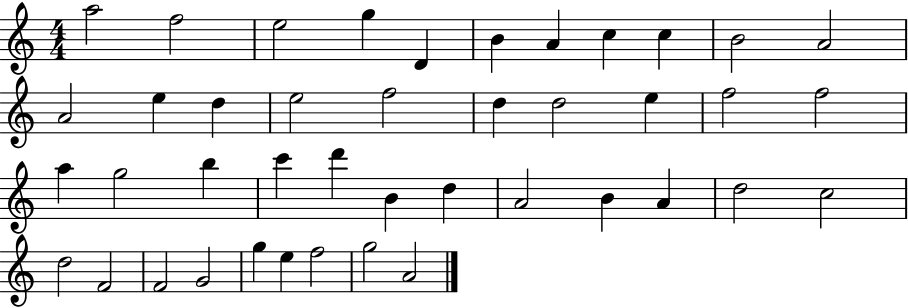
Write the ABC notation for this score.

X:1
T:
M:4/4
L:1/8
K:C
a4 f4 | e4 g2 D2 | B2 A2 c2 c2 | B4 A4 |
A4 e2 d2 | e4 f4 | d2 d4 e2 | f4 f4 |
a2 g4 b2 | c'2 d'2 B2 d2 | A4 B2 A2 | d4 c4 |
d4 F4 | F4 G4 | g2 e2 f4 | g4 A4 |]